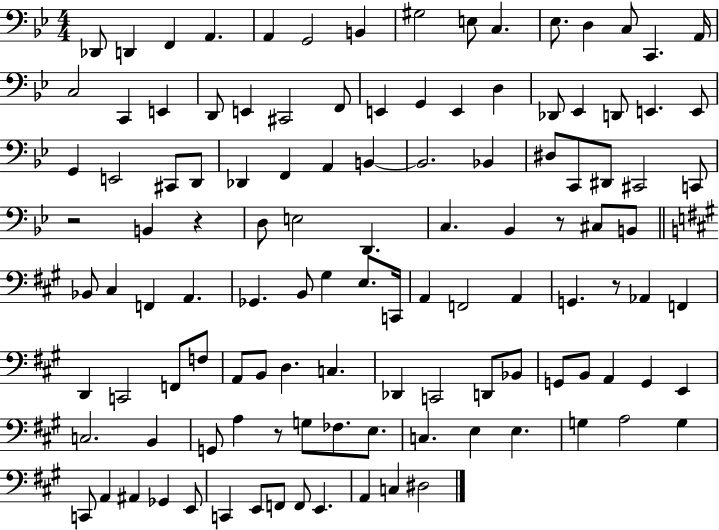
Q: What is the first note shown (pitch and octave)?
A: Db2